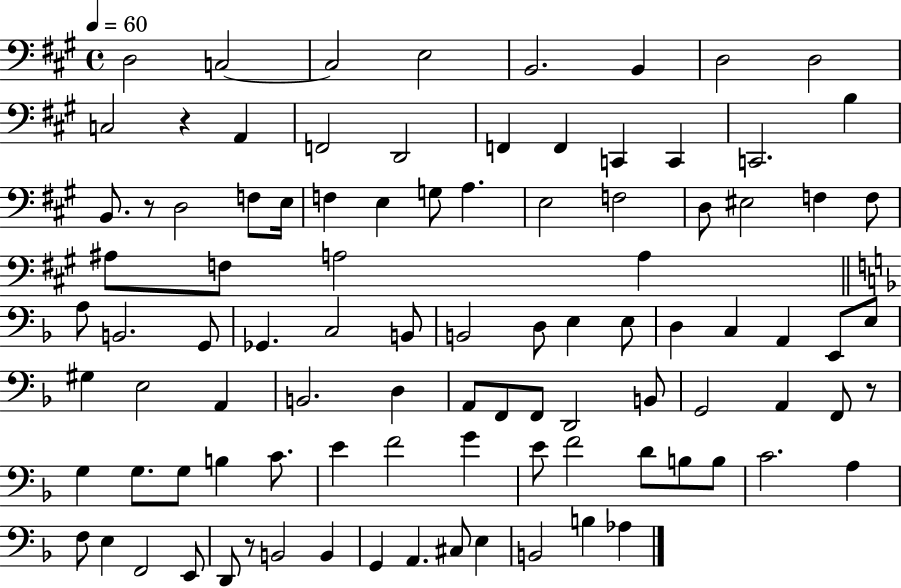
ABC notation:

X:1
T:
M:C
L:1/8
Q:1/4=60
K:A clef=bass
D,4 =C,4- | =C,4 E,4 | B,,6 B,,2 | D,4 D,4 |
=C,4 z2 A,,2 | =F,,4 D,,4 | =F,,2 =F,,2 =C,,2 =C,,2 | =C,,6 B,2 |
B,,3/2 z D,4 =F, E,/2 | =F,2 E,2 =G, A,3 | E,4 =F,4 | D, ^E,4 =F,2 =F, |
^A, =F, =A,4 =A,2 ||
K:Dm clef=bass
A, =B,,6 G,, | _G,,3 C,4 =B,, | =B,,4 D, E,2 E, | D,2 C,2 A,,2 E,, E, |
^G,2 E,4 A,,2 | =B,,6 D,2 | A,, F,, F,, D,,4 =B,, | G,,4 A,,2 F,, z |
G,2 G,3/2 G, =B,2 C3/2 | E2 F4 G2 | E F4 D =B, =B, | C6 A,2 |
F, E,2 F,,4 E,, | D,, z =B,,4 =B,,2 | G,,2 A,,3 ^C, E,2 | =B,,4 =B,2 _A,2 |]